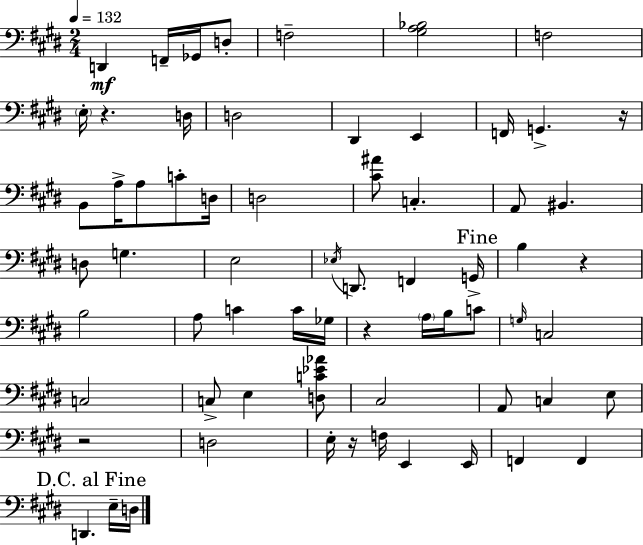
D2/q F2/s Gb2/s D3/e F3/h [G#3,A3,Bb3]/h F3/h E3/s R/q. D3/s D3/h D#2/q E2/q F2/s G2/q. R/s B2/e A3/s A3/e C4/e D3/s D3/h [C#4,A#4]/e C3/q. A2/e B#2/q. D3/e G3/q. E3/h {Eb3/s} D2/e. F2/q G2/s B3/q R/q B3/h A3/e C4/q C4/s Gb3/s R/q A3/s B3/s C4/e {G3/s} C3/h C3/h C3/e E3/q [D3,C4,Eb4,Ab4]/e C#3/h A2/e C3/q E3/e R/h D3/h E3/s R/s F3/s E2/q E2/s F2/q F2/q D2/q. E3/s D3/s